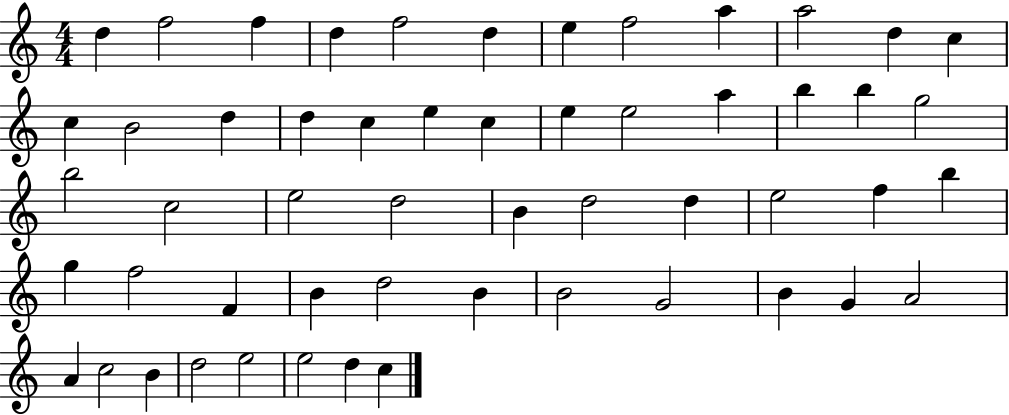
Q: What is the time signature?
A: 4/4